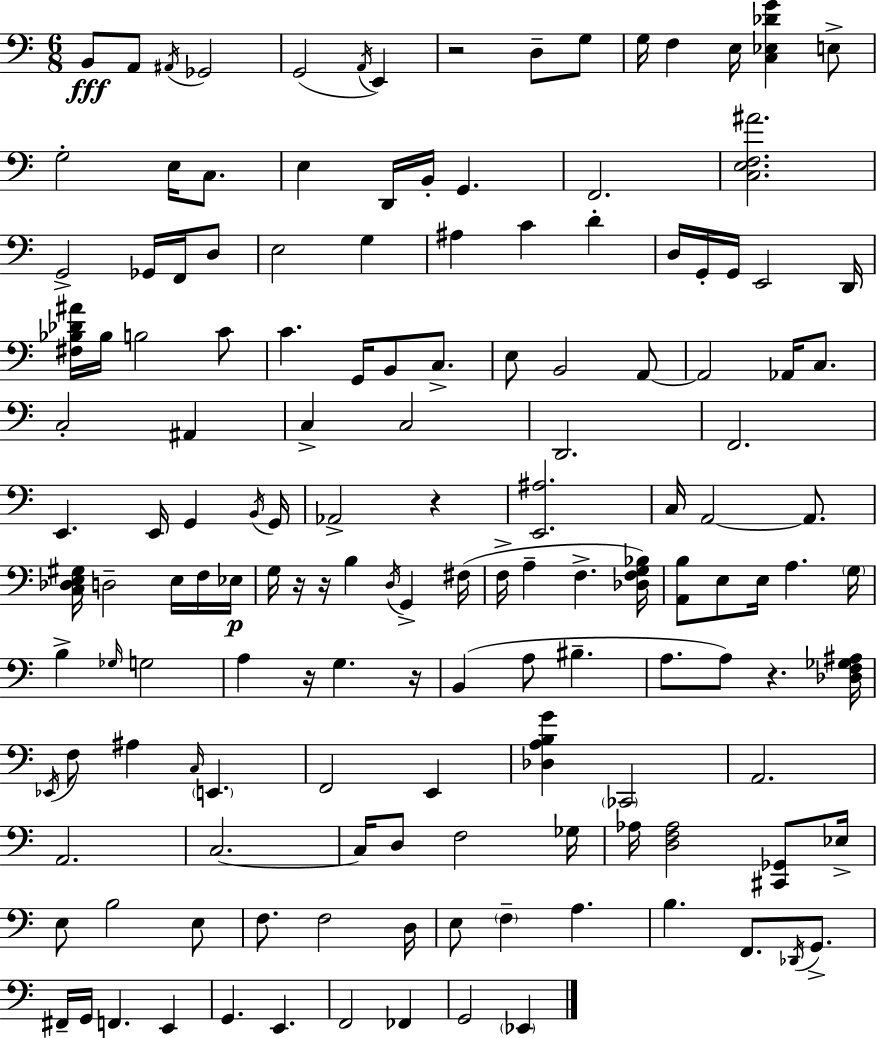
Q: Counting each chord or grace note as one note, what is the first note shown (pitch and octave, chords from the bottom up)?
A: B2